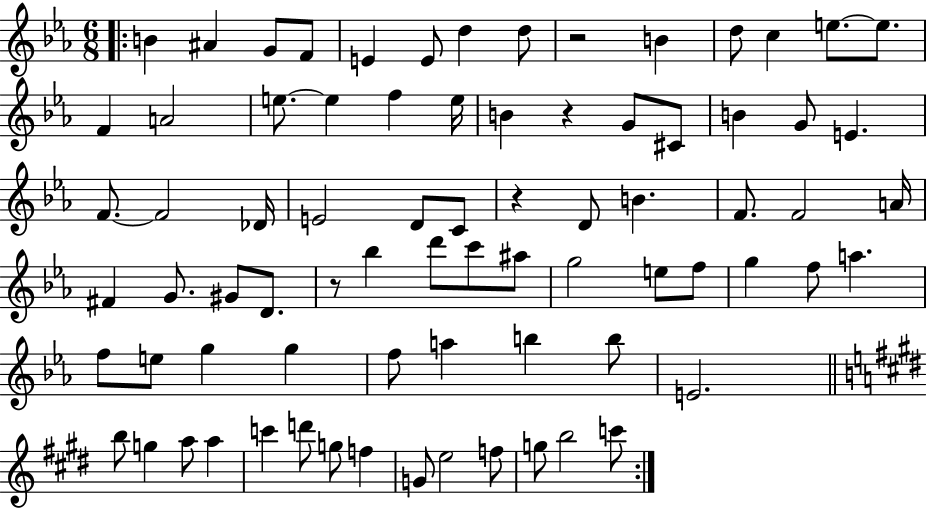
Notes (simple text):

B4/q A#4/q G4/e F4/e E4/q E4/e D5/q D5/e R/h B4/q D5/e C5/q E5/e. E5/e. F4/q A4/h E5/e. E5/q F5/q E5/s B4/q R/q G4/e C#4/e B4/q G4/e E4/q. F4/e. F4/h Db4/s E4/h D4/e C4/e R/q D4/e B4/q. F4/e. F4/h A4/s F#4/q G4/e. G#4/e D4/e. R/e Bb5/q D6/e C6/e A#5/e G5/h E5/e F5/e G5/q F5/e A5/q. F5/e E5/e G5/q G5/q F5/e A5/q B5/q B5/e E4/h. B5/e G5/q A5/e A5/q C6/q D6/e G5/e F5/q G4/e E5/h F5/e G5/e B5/h C6/e